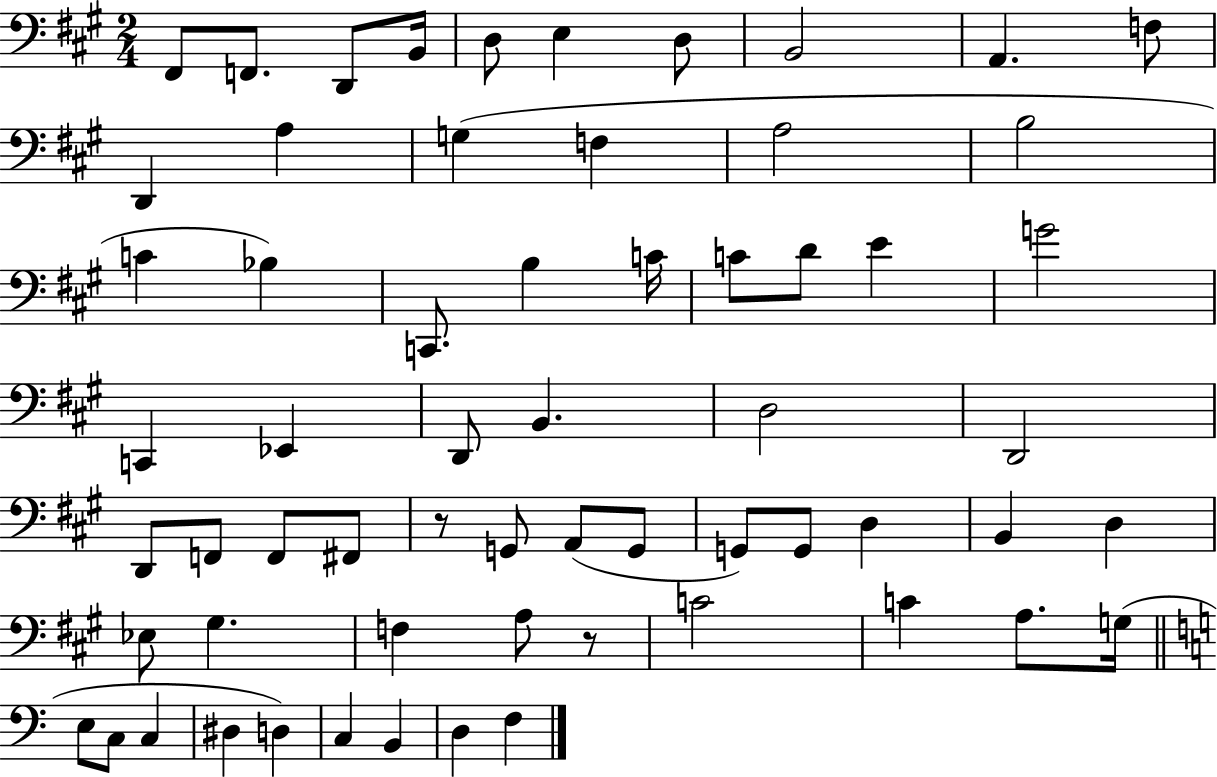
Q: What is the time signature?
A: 2/4